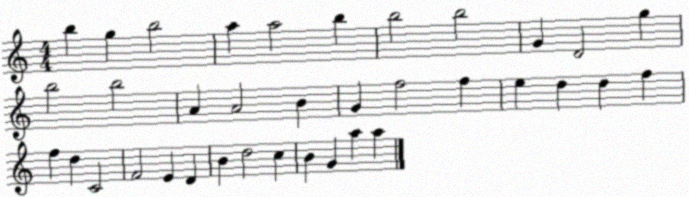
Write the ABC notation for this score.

X:1
T:
M:4/4
L:1/8
K:C
b2 g2 b4 | a2 a4 b2 | b4 b4 | G2 D4 g2 |
b4 b4 | A2 A4 B2 | G2 f4 f2 | e2 d2 d2 f2 |
f2 d2 C4 | F4 E2 D2 | B2 d4 c2 | B2 G2 a2 a2 |]